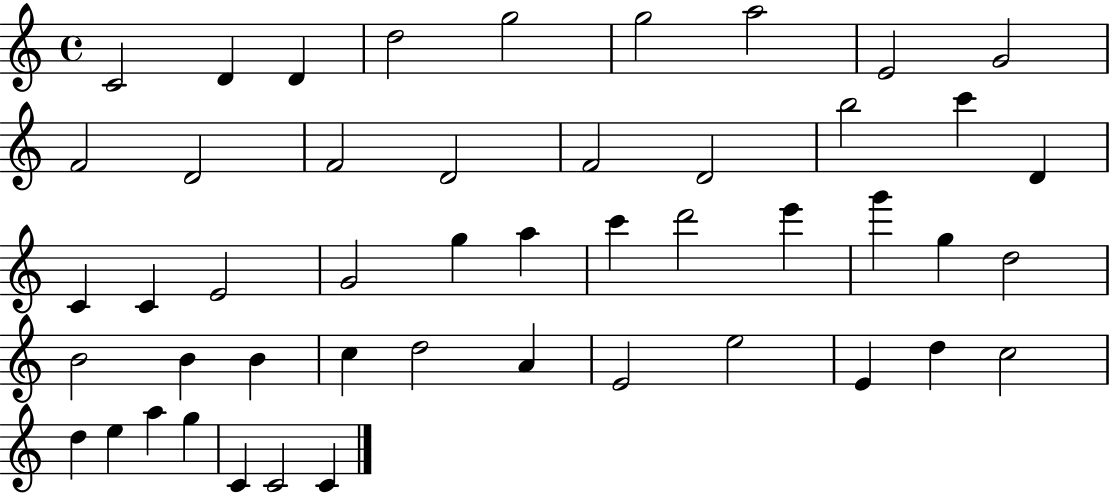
C4/h D4/q D4/q D5/h G5/h G5/h A5/h E4/h G4/h F4/h D4/h F4/h D4/h F4/h D4/h B5/h C6/q D4/q C4/q C4/q E4/h G4/h G5/q A5/q C6/q D6/h E6/q G6/q G5/q D5/h B4/h B4/q B4/q C5/q D5/h A4/q E4/h E5/h E4/q D5/q C5/h D5/q E5/q A5/q G5/q C4/q C4/h C4/q